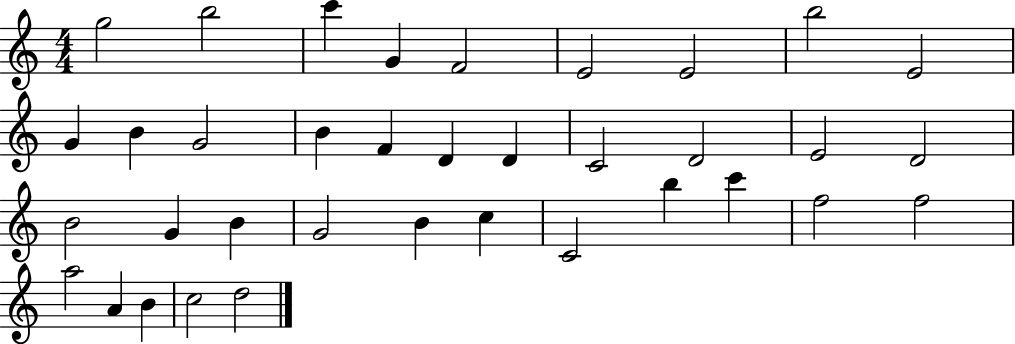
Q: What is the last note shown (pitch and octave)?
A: D5